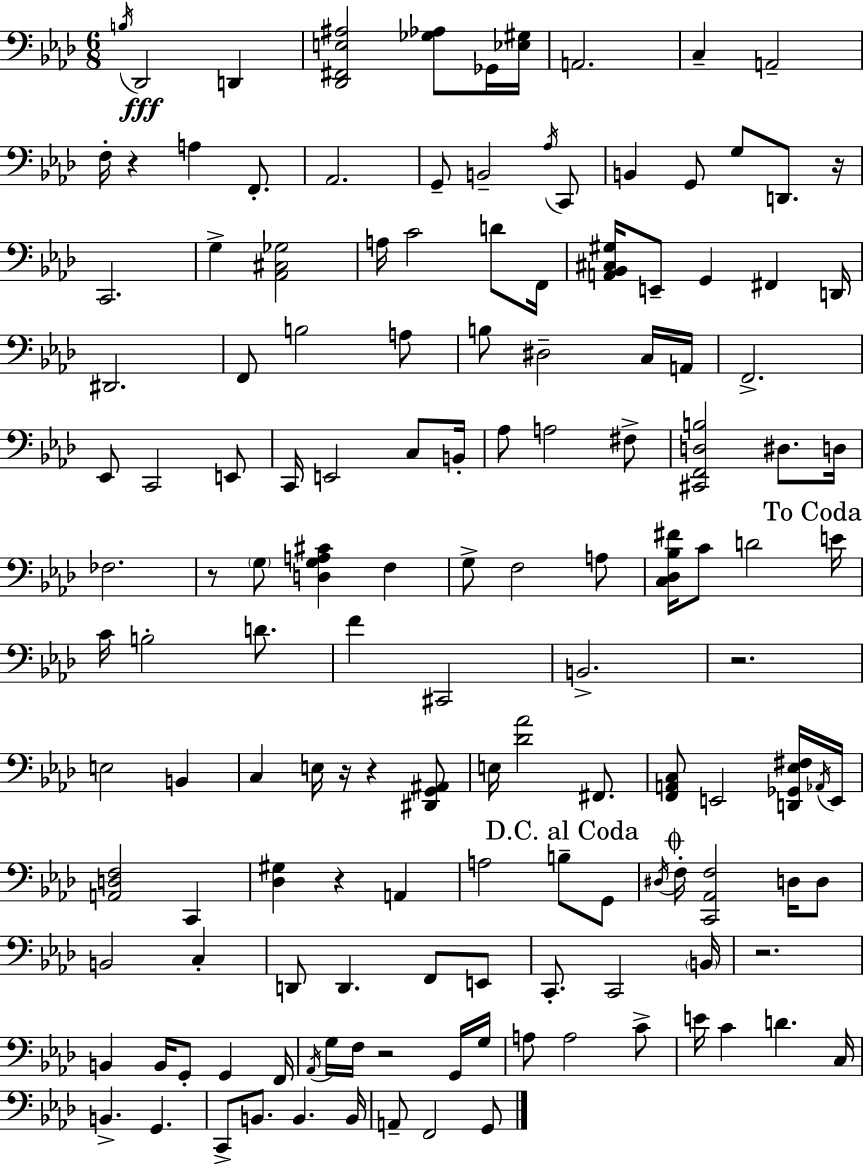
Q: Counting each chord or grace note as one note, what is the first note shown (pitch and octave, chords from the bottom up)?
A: B3